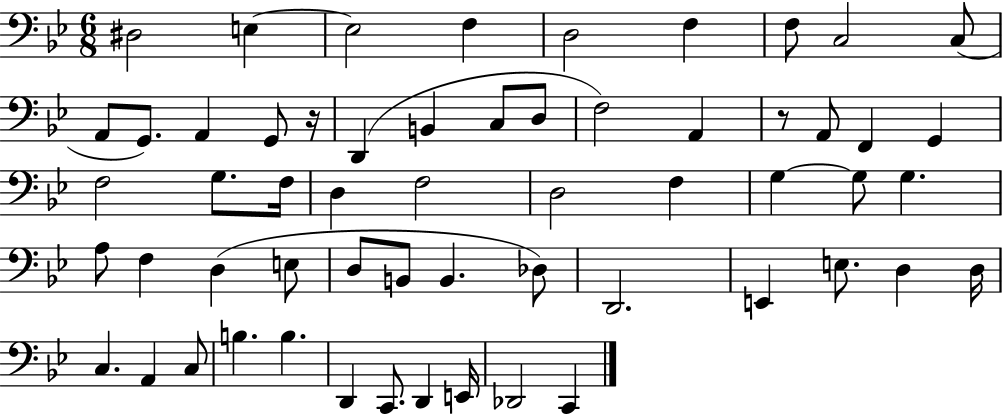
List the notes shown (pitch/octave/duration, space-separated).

D#3/h E3/q E3/h F3/q D3/h F3/q F3/e C3/h C3/e A2/e G2/e. A2/q G2/e R/s D2/q B2/q C3/e D3/e F3/h A2/q R/e A2/e F2/q G2/q F3/h G3/e. F3/s D3/q F3/h D3/h F3/q G3/q G3/e G3/q. A3/e F3/q D3/q E3/e D3/e B2/e B2/q. Db3/e D2/h. E2/q E3/e. D3/q D3/s C3/q. A2/q C3/e B3/q. B3/q. D2/q C2/e. D2/q E2/s Db2/h C2/q